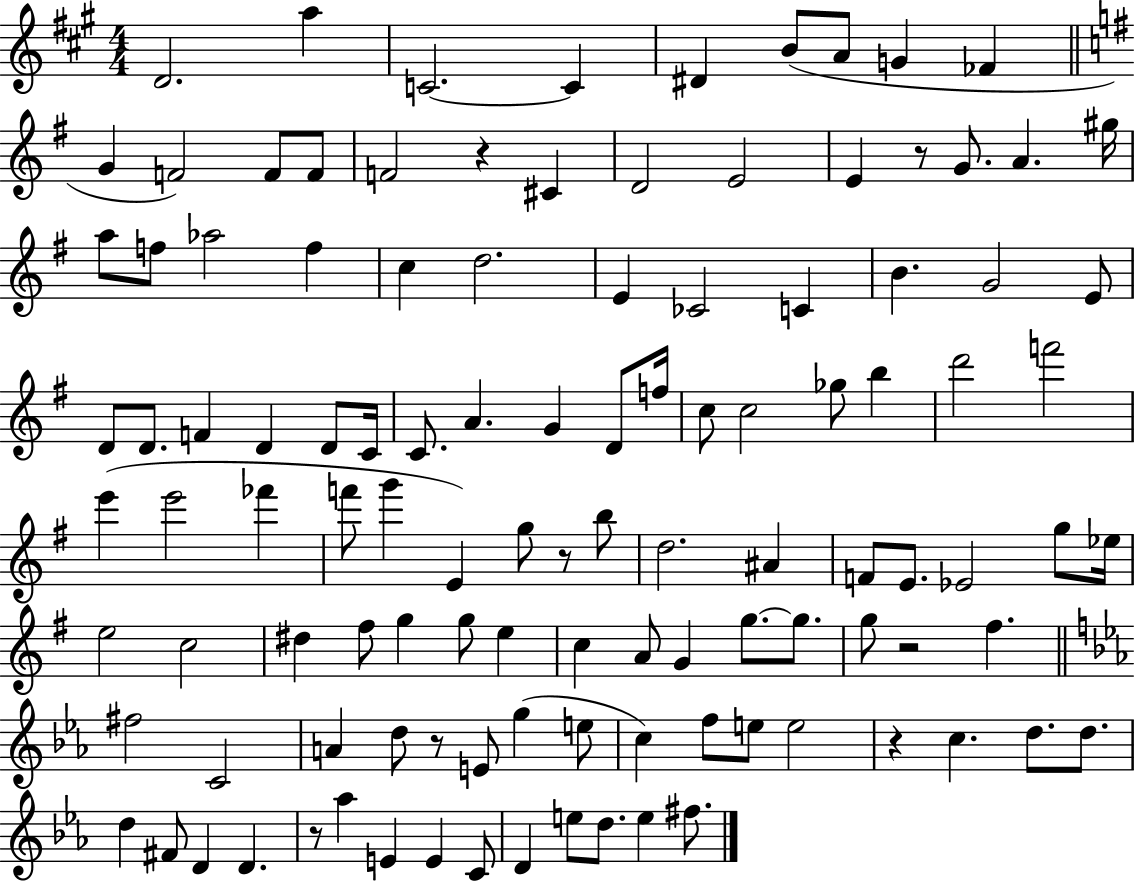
D4/h. A5/q C4/h. C4/q D#4/q B4/e A4/e G4/q Fb4/q G4/q F4/h F4/e F4/e F4/h R/q C#4/q D4/h E4/h E4/q R/e G4/e. A4/q. G#5/s A5/e F5/e Ab5/h F5/q C5/q D5/h. E4/q Cb4/h C4/q B4/q. G4/h E4/e D4/e D4/e. F4/q D4/q D4/e C4/s C4/e. A4/q. G4/q D4/e F5/s C5/e C5/h Gb5/e B5/q D6/h F6/h E6/q E6/h Fb6/q F6/e G6/q E4/q G5/e R/e B5/e D5/h. A#4/q F4/e E4/e. Eb4/h G5/e Eb5/s E5/h C5/h D#5/q F#5/e G5/q G5/e E5/q C5/q A4/e G4/q G5/e. G5/e. G5/e R/h F#5/q. F#5/h C4/h A4/q D5/e R/e E4/e G5/q E5/e C5/q F5/e E5/e E5/h R/q C5/q. D5/e. D5/e. D5/q F#4/e D4/q D4/q. R/e Ab5/q E4/q E4/q C4/e D4/q E5/e D5/e. E5/q F#5/e.